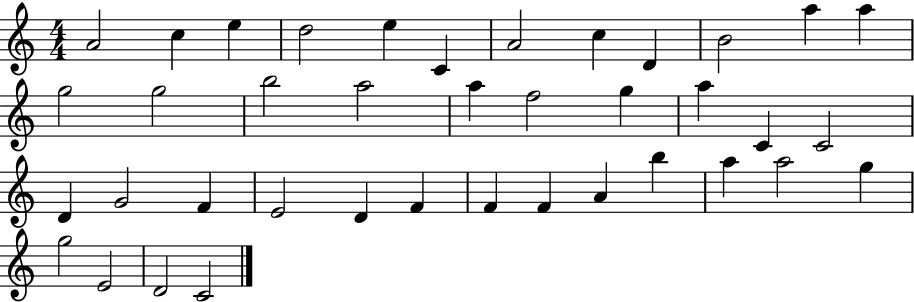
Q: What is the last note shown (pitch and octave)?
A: C4